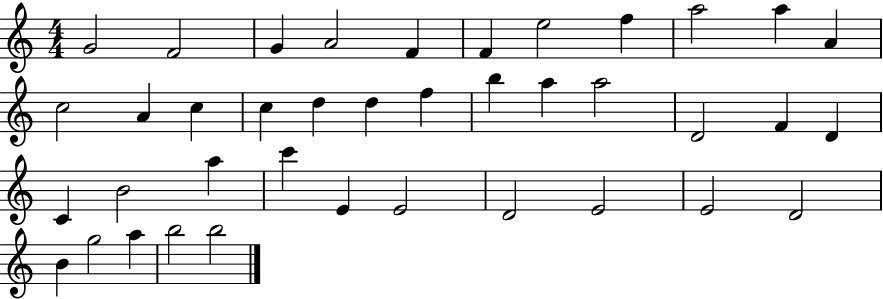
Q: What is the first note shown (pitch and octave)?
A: G4